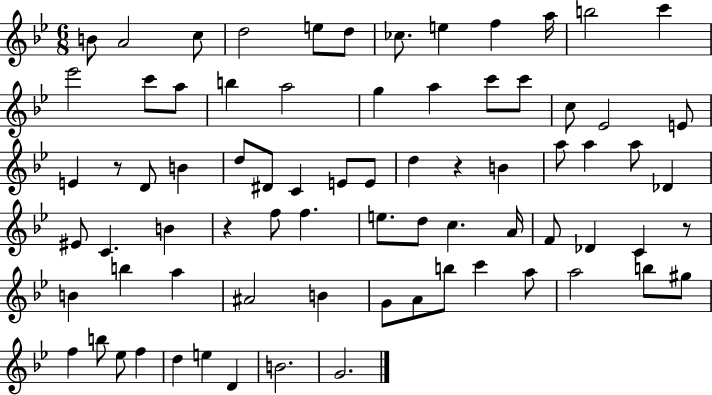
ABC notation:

X:1
T:
M:6/8
L:1/8
K:Bb
=B A4 c | d4 =e d | _c3/2 =e2 f2 a/2 | =b4 c'2 |
e'4 c' a | =b2 a4 | g2 a2 c' c' | c E4 =E |
=E2 z D =B2 | d ^D C2 =E =E | d2 z2 =B2 | a a2 a _D2 |
^E C3 =B2 | z2 f f3 | =e3/2 d c3 A/2 | F _D2 C2 z |
=B2 =b2 a2 | ^A4 =B2 | G A =b c'2 a | a4 =b ^g |
f2 =b e f2 | d2 =e2 D2 | =B6 | G6 |]